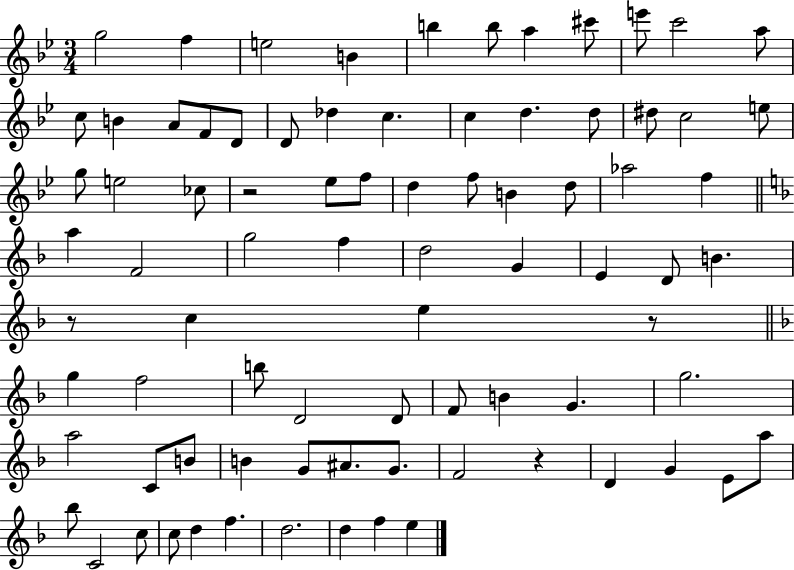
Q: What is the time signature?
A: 3/4